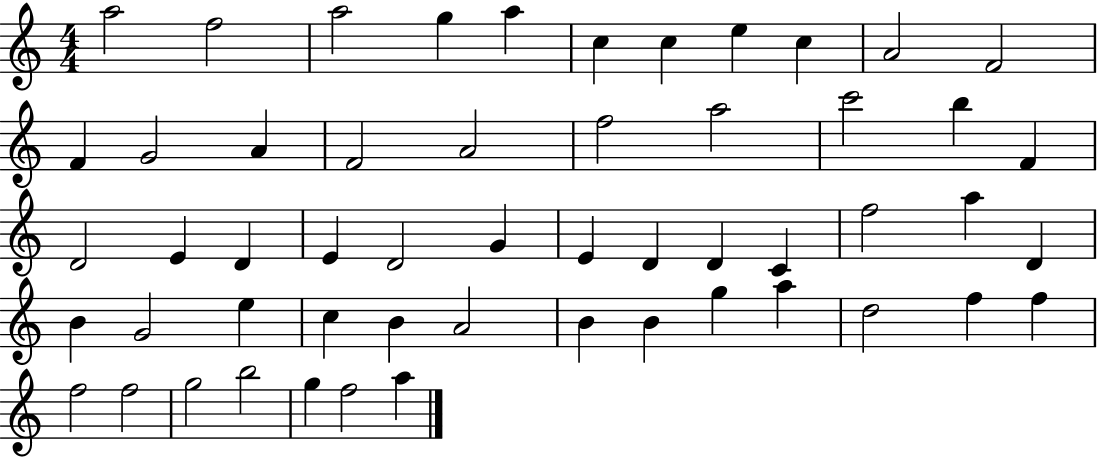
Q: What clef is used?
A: treble